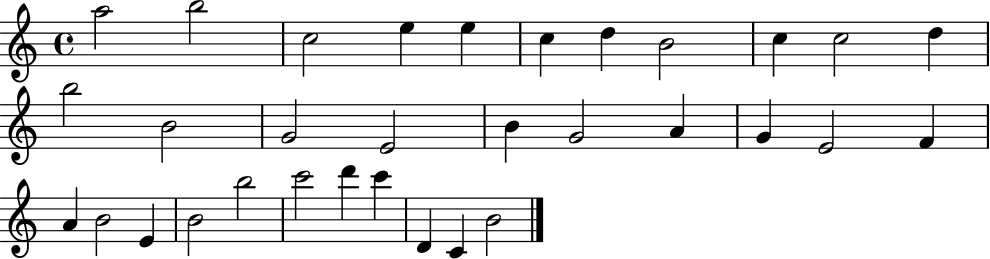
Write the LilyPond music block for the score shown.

{
  \clef treble
  \time 4/4
  \defaultTimeSignature
  \key c \major
  a''2 b''2 | c''2 e''4 e''4 | c''4 d''4 b'2 | c''4 c''2 d''4 | \break b''2 b'2 | g'2 e'2 | b'4 g'2 a'4 | g'4 e'2 f'4 | \break a'4 b'2 e'4 | b'2 b''2 | c'''2 d'''4 c'''4 | d'4 c'4 b'2 | \break \bar "|."
}